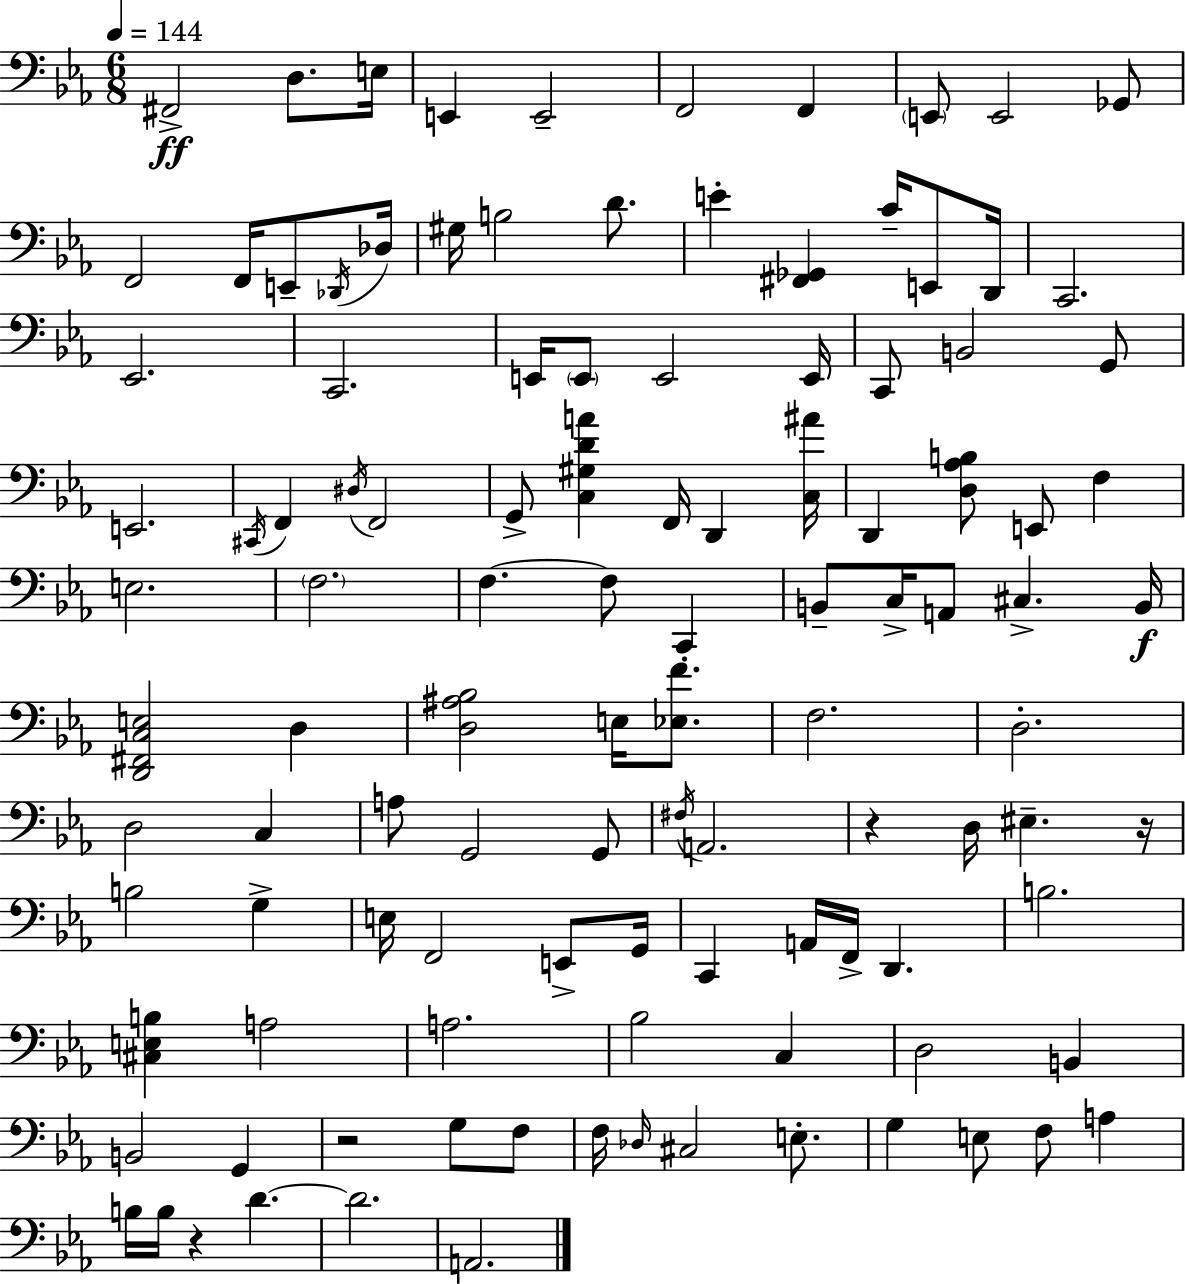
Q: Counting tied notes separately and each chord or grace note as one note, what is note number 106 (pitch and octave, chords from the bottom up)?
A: D4